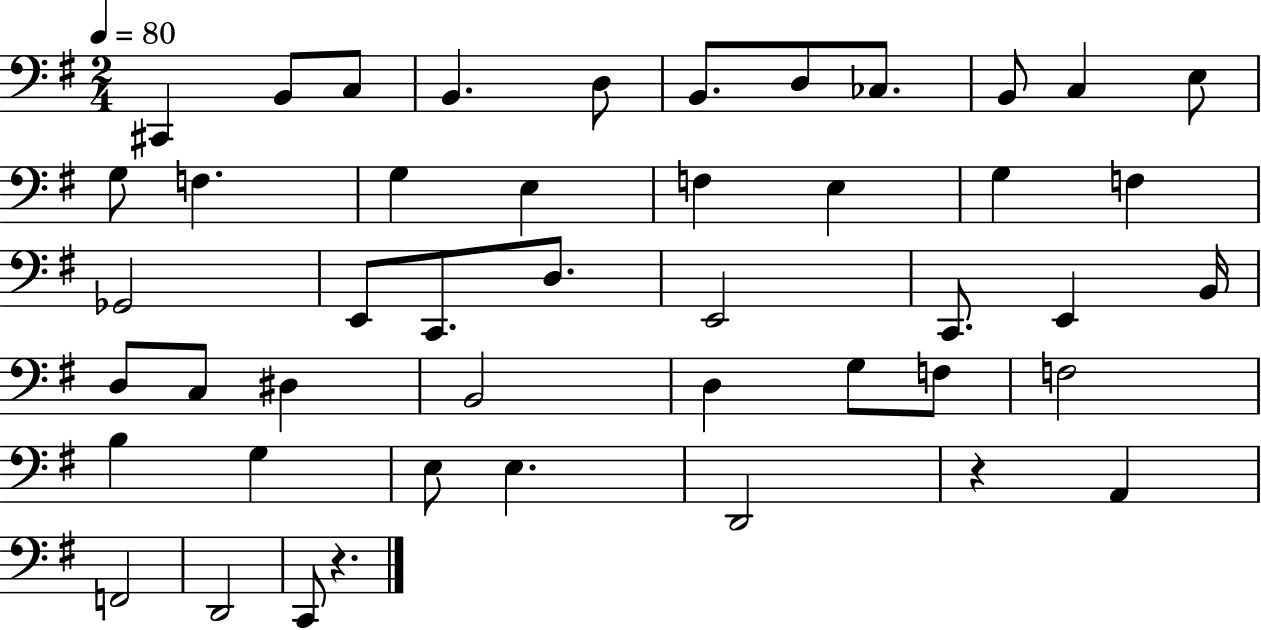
C#2/q B2/e C3/e B2/q. D3/e B2/e. D3/e Cb3/e. B2/e C3/q E3/e G3/e F3/q. G3/q E3/q F3/q E3/q G3/q F3/q Gb2/h E2/e C2/e. D3/e. E2/h C2/e. E2/q B2/s D3/e C3/e D#3/q B2/h D3/q G3/e F3/e F3/h B3/q G3/q E3/e E3/q. D2/h R/q A2/q F2/h D2/h C2/e R/q.